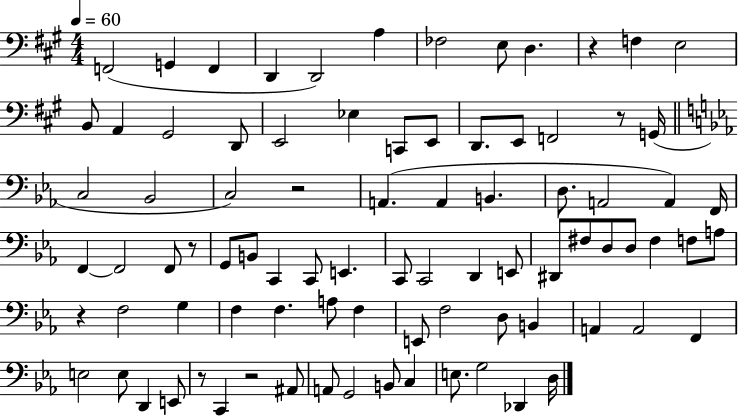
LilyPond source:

{
  \clef bass
  \numericTimeSignature
  \time 4/4
  \key a \major
  \tempo 4 = 60
  f,2( g,4 f,4 | d,4 d,2) a4 | fes2 e8 d4. | r4 f4 e2 | \break b,8 a,4 gis,2 d,8 | e,2 ees4 c,8 e,8 | d,8. e,8 f,2 r8 g,16( | \bar "||" \break \key ees \major c2 bes,2 | c2) r2 | a,4.( a,4 b,4. | d8. a,2 a,4) f,16 | \break f,4~ f,2 f,8 r8 | g,8 b,8 c,4 c,8 e,4. | c,8 c,2 d,4 e,8 | dis,8 fis8 d8 d8 fis4 f8 a8 | \break r4 f2 g4 | f4 f4. a8 f4 | e,8 f2 d8 b,4 | a,4 a,2 f,4 | \break e2 e8 d,4 e,8 | r8 c,4 r2 ais,8 | a,8 g,2 b,8 c4 | e8. g2 des,4 d16 | \break \bar "|."
}